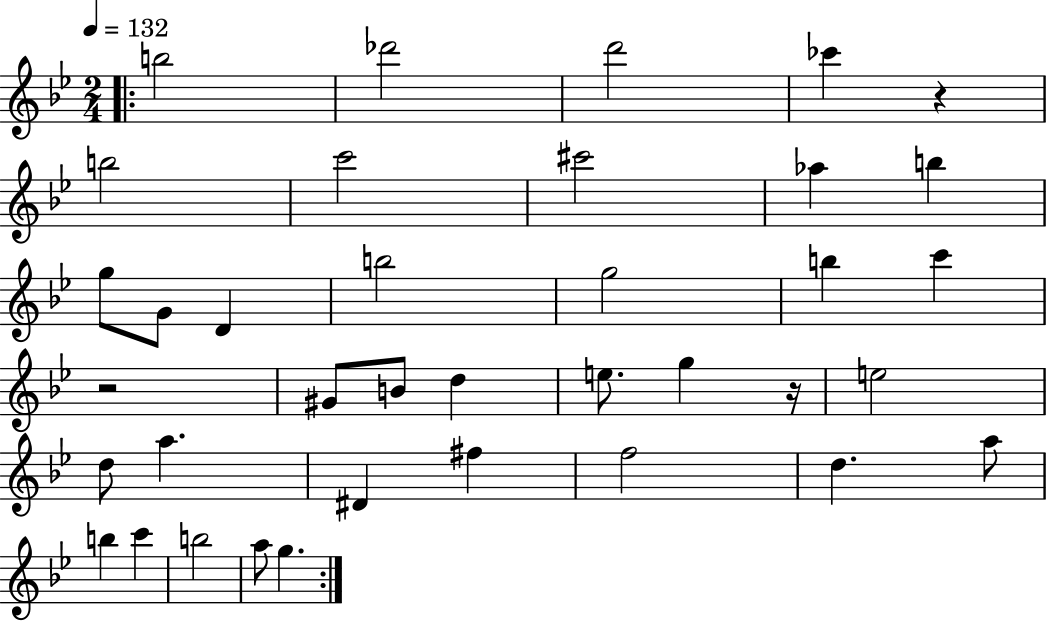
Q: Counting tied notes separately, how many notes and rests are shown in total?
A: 37